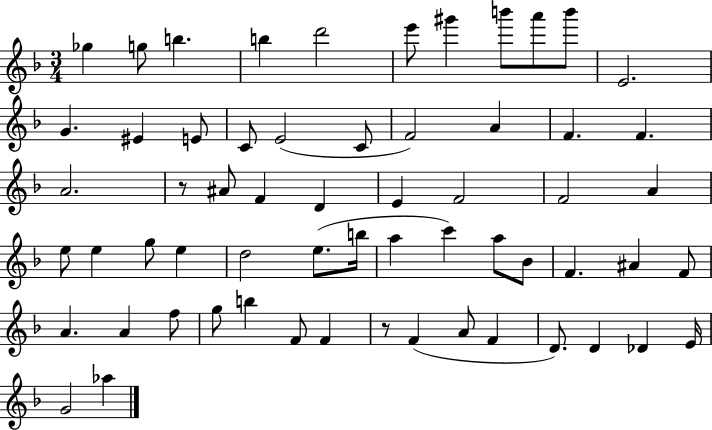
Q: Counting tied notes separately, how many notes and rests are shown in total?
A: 61